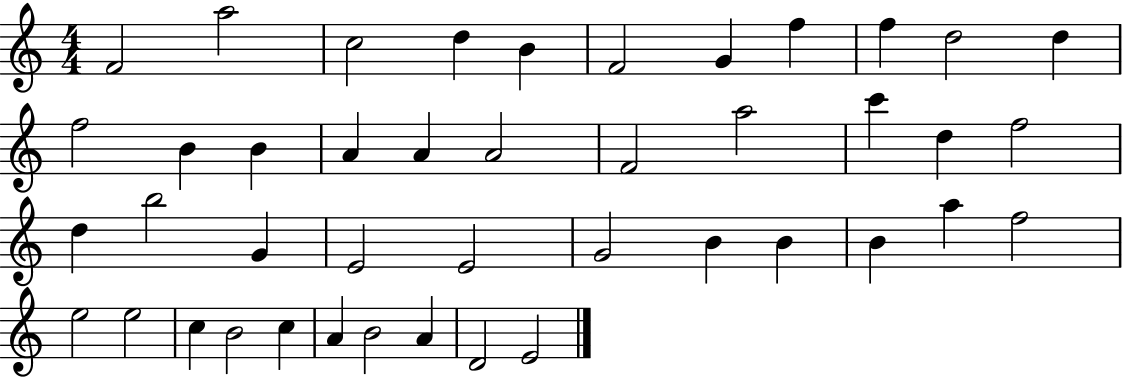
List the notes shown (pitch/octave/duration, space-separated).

F4/h A5/h C5/h D5/q B4/q F4/h G4/q F5/q F5/q D5/h D5/q F5/h B4/q B4/q A4/q A4/q A4/h F4/h A5/h C6/q D5/q F5/h D5/q B5/h G4/q E4/h E4/h G4/h B4/q B4/q B4/q A5/q F5/h E5/h E5/h C5/q B4/h C5/q A4/q B4/h A4/q D4/h E4/h